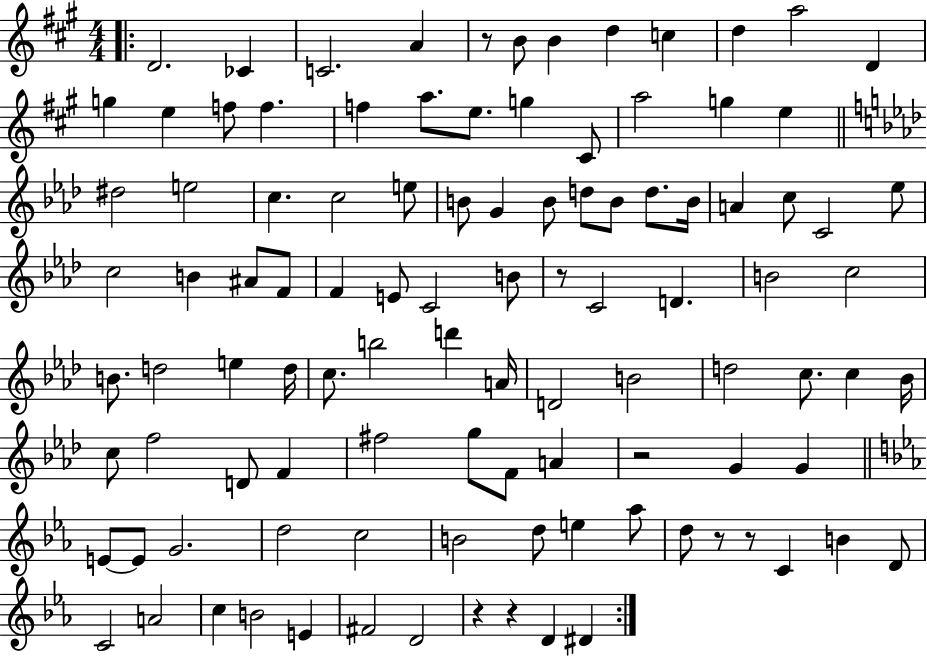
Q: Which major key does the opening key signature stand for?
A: A major